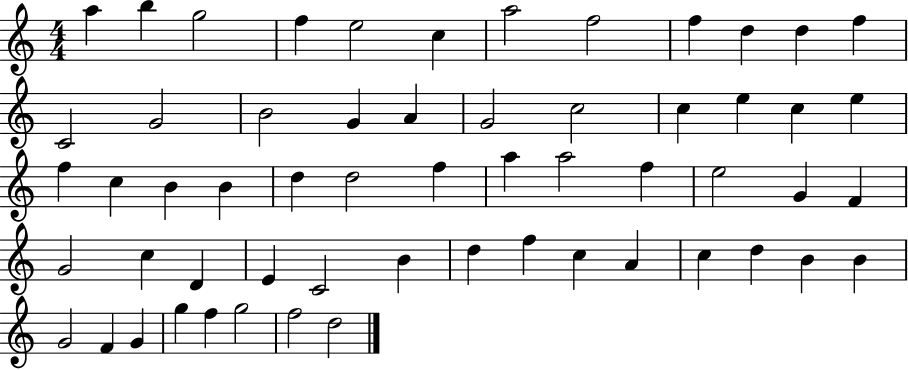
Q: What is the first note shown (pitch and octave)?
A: A5